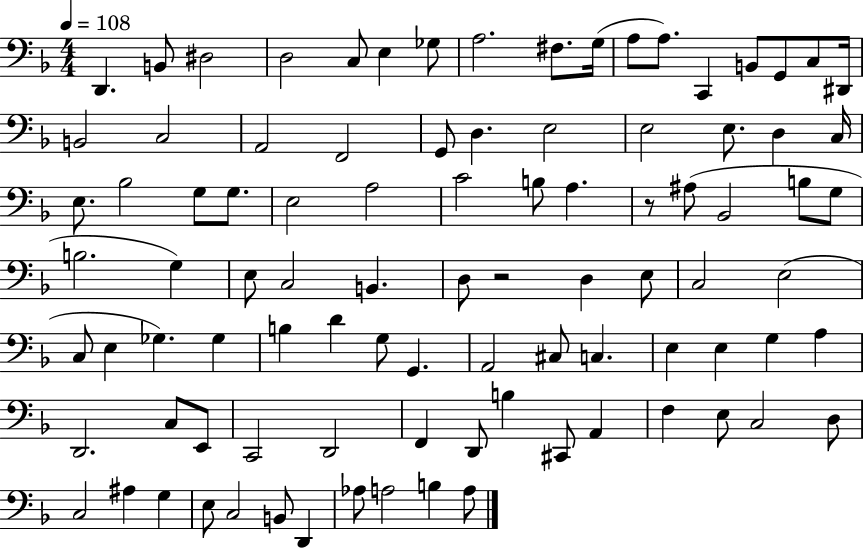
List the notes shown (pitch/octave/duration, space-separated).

D2/q. B2/e D#3/h D3/h C3/e E3/q Gb3/e A3/h. F#3/e. G3/s A3/e A3/e. C2/q B2/e G2/e C3/e D#2/s B2/h C3/h A2/h F2/h G2/e D3/q. E3/h E3/h E3/e. D3/q C3/s E3/e. Bb3/h G3/e G3/e. E3/h A3/h C4/h B3/e A3/q. R/e A#3/e Bb2/h B3/e G3/e B3/h. G3/q E3/e C3/h B2/q. D3/e R/h D3/q E3/e C3/h E3/h C3/e E3/q Gb3/q. Gb3/q B3/q D4/q G3/e G2/q. A2/h C#3/e C3/q. E3/q E3/q G3/q A3/q D2/h. C3/e E2/e C2/h D2/h F2/q D2/e B3/q C#2/e A2/q F3/q E3/e C3/h D3/e C3/h A#3/q G3/q E3/e C3/h B2/e D2/q Ab3/e A3/h B3/q A3/e